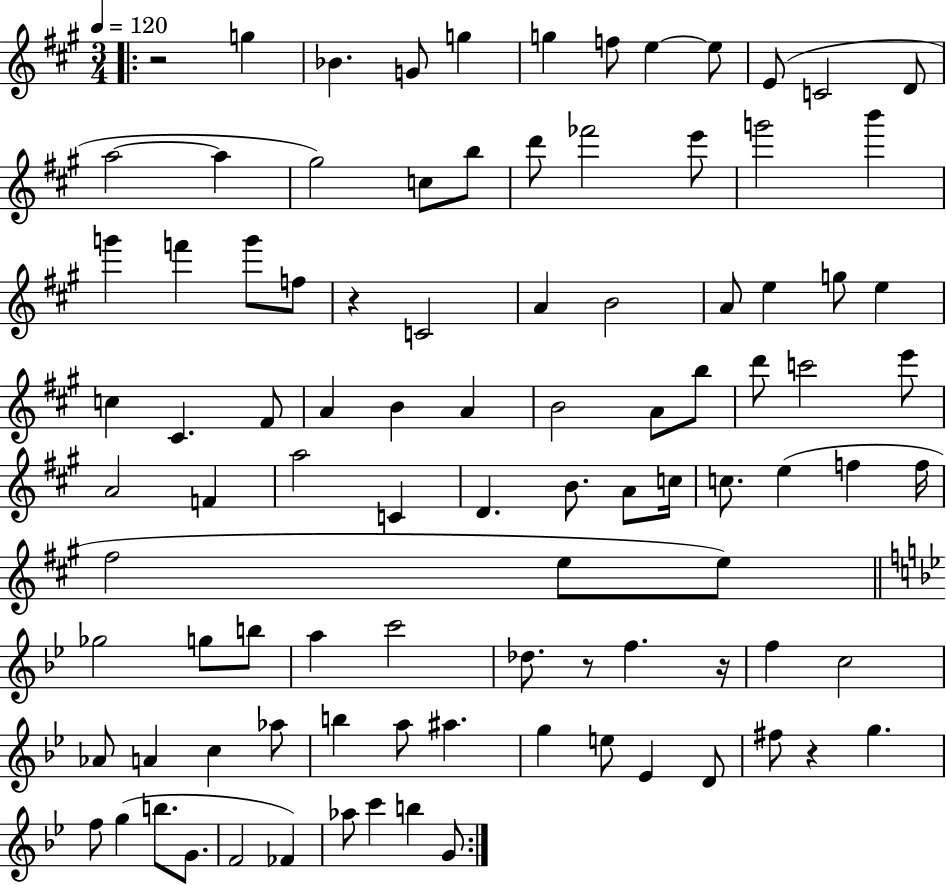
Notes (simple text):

R/h G5/q Bb4/q. G4/e G5/q G5/q F5/e E5/q E5/e E4/e C4/h D4/e A5/h A5/q G#5/h C5/e B5/e D6/e Fb6/h E6/e G6/h B6/q G6/q F6/q G6/e F5/e R/q C4/h A4/q B4/h A4/e E5/q G5/e E5/q C5/q C#4/q. F#4/e A4/q B4/q A4/q B4/h A4/e B5/e D6/e C6/h E6/e A4/h F4/q A5/h C4/q D4/q. B4/e. A4/e C5/s C5/e. E5/q F5/q F5/s F#5/h E5/e E5/e Gb5/h G5/e B5/e A5/q C6/h Db5/e. R/e F5/q. R/s F5/q C5/h Ab4/e A4/q C5/q Ab5/e B5/q A5/e A#5/q. G5/q E5/e Eb4/q D4/e F#5/e R/q G5/q. F5/e G5/q B5/e. G4/e. F4/h Fb4/q Ab5/e C6/q B5/q G4/e